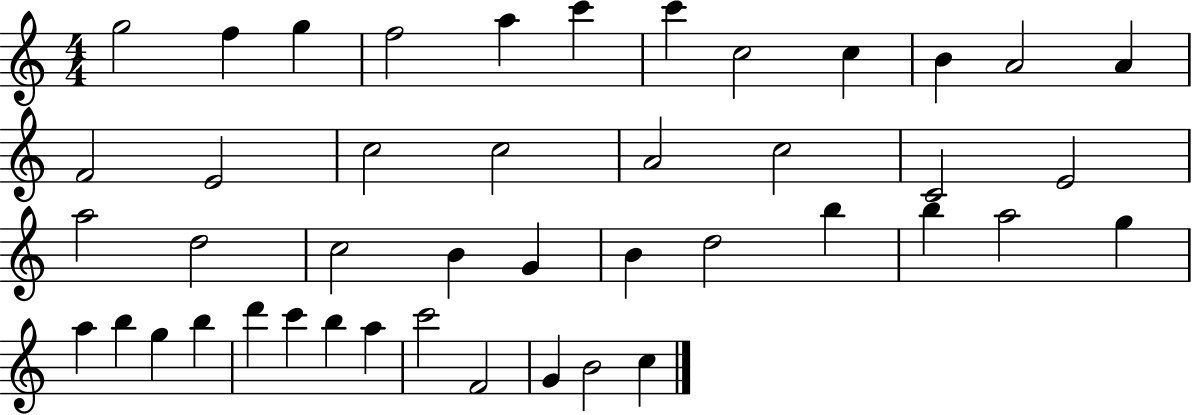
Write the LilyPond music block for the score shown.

{
  \clef treble
  \numericTimeSignature
  \time 4/4
  \key c \major
  g''2 f''4 g''4 | f''2 a''4 c'''4 | c'''4 c''2 c''4 | b'4 a'2 a'4 | \break f'2 e'2 | c''2 c''2 | a'2 c''2 | c'2 e'2 | \break a''2 d''2 | c''2 b'4 g'4 | b'4 d''2 b''4 | b''4 a''2 g''4 | \break a''4 b''4 g''4 b''4 | d'''4 c'''4 b''4 a''4 | c'''2 f'2 | g'4 b'2 c''4 | \break \bar "|."
}